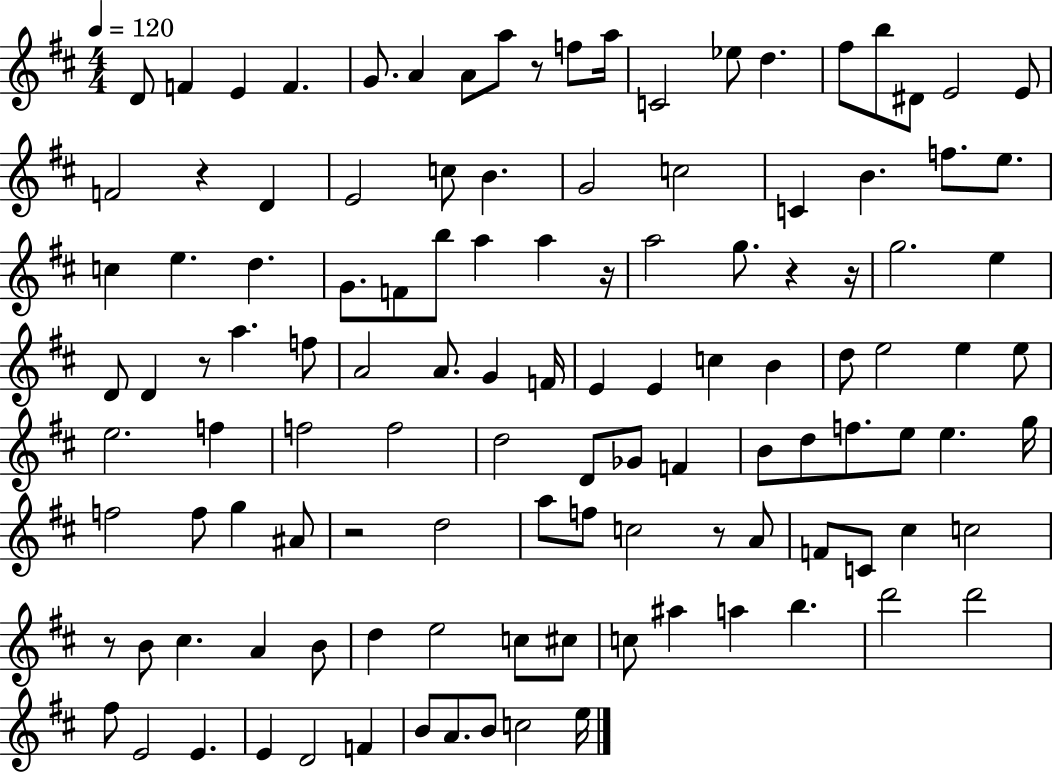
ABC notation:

X:1
T:
M:4/4
L:1/8
Q:1/4=120
K:D
D =F2 E2 =F3 | G3/2 A2 A a z =f a/2 | =C4 _e d3 | f b ^D E4 E |
=F4 z2 D2 | E4 =c B3 | G4 =c4 | =C2 B3 =f3/2 e3/2 |
=c2 e3 d3 | G3/2 =F b a2 a2 z/2 | a4 g3/2 z2 z/2 | g6 e2 |
D D2 z a3 =f | A4 A3/2 G2 =F/2 | E2 E2 =c2 B2 | d e4 e2 e |
e6 =f2 | =f4 =f4 | d4 D _G =F2 | B d =f3/2 e e3 g/2 |
=f4 =f g2 ^A | z4 d4 | a =f =c4 z A | =F =C ^c2 =c4 |
z B c3 A2 B | d2 e4 =c ^c | =c ^a2 =a2 b3 | d'4 d'4 |
f E4 E3 | E2 D4 =F2 | B A3/2 B =c4 e/2 |]